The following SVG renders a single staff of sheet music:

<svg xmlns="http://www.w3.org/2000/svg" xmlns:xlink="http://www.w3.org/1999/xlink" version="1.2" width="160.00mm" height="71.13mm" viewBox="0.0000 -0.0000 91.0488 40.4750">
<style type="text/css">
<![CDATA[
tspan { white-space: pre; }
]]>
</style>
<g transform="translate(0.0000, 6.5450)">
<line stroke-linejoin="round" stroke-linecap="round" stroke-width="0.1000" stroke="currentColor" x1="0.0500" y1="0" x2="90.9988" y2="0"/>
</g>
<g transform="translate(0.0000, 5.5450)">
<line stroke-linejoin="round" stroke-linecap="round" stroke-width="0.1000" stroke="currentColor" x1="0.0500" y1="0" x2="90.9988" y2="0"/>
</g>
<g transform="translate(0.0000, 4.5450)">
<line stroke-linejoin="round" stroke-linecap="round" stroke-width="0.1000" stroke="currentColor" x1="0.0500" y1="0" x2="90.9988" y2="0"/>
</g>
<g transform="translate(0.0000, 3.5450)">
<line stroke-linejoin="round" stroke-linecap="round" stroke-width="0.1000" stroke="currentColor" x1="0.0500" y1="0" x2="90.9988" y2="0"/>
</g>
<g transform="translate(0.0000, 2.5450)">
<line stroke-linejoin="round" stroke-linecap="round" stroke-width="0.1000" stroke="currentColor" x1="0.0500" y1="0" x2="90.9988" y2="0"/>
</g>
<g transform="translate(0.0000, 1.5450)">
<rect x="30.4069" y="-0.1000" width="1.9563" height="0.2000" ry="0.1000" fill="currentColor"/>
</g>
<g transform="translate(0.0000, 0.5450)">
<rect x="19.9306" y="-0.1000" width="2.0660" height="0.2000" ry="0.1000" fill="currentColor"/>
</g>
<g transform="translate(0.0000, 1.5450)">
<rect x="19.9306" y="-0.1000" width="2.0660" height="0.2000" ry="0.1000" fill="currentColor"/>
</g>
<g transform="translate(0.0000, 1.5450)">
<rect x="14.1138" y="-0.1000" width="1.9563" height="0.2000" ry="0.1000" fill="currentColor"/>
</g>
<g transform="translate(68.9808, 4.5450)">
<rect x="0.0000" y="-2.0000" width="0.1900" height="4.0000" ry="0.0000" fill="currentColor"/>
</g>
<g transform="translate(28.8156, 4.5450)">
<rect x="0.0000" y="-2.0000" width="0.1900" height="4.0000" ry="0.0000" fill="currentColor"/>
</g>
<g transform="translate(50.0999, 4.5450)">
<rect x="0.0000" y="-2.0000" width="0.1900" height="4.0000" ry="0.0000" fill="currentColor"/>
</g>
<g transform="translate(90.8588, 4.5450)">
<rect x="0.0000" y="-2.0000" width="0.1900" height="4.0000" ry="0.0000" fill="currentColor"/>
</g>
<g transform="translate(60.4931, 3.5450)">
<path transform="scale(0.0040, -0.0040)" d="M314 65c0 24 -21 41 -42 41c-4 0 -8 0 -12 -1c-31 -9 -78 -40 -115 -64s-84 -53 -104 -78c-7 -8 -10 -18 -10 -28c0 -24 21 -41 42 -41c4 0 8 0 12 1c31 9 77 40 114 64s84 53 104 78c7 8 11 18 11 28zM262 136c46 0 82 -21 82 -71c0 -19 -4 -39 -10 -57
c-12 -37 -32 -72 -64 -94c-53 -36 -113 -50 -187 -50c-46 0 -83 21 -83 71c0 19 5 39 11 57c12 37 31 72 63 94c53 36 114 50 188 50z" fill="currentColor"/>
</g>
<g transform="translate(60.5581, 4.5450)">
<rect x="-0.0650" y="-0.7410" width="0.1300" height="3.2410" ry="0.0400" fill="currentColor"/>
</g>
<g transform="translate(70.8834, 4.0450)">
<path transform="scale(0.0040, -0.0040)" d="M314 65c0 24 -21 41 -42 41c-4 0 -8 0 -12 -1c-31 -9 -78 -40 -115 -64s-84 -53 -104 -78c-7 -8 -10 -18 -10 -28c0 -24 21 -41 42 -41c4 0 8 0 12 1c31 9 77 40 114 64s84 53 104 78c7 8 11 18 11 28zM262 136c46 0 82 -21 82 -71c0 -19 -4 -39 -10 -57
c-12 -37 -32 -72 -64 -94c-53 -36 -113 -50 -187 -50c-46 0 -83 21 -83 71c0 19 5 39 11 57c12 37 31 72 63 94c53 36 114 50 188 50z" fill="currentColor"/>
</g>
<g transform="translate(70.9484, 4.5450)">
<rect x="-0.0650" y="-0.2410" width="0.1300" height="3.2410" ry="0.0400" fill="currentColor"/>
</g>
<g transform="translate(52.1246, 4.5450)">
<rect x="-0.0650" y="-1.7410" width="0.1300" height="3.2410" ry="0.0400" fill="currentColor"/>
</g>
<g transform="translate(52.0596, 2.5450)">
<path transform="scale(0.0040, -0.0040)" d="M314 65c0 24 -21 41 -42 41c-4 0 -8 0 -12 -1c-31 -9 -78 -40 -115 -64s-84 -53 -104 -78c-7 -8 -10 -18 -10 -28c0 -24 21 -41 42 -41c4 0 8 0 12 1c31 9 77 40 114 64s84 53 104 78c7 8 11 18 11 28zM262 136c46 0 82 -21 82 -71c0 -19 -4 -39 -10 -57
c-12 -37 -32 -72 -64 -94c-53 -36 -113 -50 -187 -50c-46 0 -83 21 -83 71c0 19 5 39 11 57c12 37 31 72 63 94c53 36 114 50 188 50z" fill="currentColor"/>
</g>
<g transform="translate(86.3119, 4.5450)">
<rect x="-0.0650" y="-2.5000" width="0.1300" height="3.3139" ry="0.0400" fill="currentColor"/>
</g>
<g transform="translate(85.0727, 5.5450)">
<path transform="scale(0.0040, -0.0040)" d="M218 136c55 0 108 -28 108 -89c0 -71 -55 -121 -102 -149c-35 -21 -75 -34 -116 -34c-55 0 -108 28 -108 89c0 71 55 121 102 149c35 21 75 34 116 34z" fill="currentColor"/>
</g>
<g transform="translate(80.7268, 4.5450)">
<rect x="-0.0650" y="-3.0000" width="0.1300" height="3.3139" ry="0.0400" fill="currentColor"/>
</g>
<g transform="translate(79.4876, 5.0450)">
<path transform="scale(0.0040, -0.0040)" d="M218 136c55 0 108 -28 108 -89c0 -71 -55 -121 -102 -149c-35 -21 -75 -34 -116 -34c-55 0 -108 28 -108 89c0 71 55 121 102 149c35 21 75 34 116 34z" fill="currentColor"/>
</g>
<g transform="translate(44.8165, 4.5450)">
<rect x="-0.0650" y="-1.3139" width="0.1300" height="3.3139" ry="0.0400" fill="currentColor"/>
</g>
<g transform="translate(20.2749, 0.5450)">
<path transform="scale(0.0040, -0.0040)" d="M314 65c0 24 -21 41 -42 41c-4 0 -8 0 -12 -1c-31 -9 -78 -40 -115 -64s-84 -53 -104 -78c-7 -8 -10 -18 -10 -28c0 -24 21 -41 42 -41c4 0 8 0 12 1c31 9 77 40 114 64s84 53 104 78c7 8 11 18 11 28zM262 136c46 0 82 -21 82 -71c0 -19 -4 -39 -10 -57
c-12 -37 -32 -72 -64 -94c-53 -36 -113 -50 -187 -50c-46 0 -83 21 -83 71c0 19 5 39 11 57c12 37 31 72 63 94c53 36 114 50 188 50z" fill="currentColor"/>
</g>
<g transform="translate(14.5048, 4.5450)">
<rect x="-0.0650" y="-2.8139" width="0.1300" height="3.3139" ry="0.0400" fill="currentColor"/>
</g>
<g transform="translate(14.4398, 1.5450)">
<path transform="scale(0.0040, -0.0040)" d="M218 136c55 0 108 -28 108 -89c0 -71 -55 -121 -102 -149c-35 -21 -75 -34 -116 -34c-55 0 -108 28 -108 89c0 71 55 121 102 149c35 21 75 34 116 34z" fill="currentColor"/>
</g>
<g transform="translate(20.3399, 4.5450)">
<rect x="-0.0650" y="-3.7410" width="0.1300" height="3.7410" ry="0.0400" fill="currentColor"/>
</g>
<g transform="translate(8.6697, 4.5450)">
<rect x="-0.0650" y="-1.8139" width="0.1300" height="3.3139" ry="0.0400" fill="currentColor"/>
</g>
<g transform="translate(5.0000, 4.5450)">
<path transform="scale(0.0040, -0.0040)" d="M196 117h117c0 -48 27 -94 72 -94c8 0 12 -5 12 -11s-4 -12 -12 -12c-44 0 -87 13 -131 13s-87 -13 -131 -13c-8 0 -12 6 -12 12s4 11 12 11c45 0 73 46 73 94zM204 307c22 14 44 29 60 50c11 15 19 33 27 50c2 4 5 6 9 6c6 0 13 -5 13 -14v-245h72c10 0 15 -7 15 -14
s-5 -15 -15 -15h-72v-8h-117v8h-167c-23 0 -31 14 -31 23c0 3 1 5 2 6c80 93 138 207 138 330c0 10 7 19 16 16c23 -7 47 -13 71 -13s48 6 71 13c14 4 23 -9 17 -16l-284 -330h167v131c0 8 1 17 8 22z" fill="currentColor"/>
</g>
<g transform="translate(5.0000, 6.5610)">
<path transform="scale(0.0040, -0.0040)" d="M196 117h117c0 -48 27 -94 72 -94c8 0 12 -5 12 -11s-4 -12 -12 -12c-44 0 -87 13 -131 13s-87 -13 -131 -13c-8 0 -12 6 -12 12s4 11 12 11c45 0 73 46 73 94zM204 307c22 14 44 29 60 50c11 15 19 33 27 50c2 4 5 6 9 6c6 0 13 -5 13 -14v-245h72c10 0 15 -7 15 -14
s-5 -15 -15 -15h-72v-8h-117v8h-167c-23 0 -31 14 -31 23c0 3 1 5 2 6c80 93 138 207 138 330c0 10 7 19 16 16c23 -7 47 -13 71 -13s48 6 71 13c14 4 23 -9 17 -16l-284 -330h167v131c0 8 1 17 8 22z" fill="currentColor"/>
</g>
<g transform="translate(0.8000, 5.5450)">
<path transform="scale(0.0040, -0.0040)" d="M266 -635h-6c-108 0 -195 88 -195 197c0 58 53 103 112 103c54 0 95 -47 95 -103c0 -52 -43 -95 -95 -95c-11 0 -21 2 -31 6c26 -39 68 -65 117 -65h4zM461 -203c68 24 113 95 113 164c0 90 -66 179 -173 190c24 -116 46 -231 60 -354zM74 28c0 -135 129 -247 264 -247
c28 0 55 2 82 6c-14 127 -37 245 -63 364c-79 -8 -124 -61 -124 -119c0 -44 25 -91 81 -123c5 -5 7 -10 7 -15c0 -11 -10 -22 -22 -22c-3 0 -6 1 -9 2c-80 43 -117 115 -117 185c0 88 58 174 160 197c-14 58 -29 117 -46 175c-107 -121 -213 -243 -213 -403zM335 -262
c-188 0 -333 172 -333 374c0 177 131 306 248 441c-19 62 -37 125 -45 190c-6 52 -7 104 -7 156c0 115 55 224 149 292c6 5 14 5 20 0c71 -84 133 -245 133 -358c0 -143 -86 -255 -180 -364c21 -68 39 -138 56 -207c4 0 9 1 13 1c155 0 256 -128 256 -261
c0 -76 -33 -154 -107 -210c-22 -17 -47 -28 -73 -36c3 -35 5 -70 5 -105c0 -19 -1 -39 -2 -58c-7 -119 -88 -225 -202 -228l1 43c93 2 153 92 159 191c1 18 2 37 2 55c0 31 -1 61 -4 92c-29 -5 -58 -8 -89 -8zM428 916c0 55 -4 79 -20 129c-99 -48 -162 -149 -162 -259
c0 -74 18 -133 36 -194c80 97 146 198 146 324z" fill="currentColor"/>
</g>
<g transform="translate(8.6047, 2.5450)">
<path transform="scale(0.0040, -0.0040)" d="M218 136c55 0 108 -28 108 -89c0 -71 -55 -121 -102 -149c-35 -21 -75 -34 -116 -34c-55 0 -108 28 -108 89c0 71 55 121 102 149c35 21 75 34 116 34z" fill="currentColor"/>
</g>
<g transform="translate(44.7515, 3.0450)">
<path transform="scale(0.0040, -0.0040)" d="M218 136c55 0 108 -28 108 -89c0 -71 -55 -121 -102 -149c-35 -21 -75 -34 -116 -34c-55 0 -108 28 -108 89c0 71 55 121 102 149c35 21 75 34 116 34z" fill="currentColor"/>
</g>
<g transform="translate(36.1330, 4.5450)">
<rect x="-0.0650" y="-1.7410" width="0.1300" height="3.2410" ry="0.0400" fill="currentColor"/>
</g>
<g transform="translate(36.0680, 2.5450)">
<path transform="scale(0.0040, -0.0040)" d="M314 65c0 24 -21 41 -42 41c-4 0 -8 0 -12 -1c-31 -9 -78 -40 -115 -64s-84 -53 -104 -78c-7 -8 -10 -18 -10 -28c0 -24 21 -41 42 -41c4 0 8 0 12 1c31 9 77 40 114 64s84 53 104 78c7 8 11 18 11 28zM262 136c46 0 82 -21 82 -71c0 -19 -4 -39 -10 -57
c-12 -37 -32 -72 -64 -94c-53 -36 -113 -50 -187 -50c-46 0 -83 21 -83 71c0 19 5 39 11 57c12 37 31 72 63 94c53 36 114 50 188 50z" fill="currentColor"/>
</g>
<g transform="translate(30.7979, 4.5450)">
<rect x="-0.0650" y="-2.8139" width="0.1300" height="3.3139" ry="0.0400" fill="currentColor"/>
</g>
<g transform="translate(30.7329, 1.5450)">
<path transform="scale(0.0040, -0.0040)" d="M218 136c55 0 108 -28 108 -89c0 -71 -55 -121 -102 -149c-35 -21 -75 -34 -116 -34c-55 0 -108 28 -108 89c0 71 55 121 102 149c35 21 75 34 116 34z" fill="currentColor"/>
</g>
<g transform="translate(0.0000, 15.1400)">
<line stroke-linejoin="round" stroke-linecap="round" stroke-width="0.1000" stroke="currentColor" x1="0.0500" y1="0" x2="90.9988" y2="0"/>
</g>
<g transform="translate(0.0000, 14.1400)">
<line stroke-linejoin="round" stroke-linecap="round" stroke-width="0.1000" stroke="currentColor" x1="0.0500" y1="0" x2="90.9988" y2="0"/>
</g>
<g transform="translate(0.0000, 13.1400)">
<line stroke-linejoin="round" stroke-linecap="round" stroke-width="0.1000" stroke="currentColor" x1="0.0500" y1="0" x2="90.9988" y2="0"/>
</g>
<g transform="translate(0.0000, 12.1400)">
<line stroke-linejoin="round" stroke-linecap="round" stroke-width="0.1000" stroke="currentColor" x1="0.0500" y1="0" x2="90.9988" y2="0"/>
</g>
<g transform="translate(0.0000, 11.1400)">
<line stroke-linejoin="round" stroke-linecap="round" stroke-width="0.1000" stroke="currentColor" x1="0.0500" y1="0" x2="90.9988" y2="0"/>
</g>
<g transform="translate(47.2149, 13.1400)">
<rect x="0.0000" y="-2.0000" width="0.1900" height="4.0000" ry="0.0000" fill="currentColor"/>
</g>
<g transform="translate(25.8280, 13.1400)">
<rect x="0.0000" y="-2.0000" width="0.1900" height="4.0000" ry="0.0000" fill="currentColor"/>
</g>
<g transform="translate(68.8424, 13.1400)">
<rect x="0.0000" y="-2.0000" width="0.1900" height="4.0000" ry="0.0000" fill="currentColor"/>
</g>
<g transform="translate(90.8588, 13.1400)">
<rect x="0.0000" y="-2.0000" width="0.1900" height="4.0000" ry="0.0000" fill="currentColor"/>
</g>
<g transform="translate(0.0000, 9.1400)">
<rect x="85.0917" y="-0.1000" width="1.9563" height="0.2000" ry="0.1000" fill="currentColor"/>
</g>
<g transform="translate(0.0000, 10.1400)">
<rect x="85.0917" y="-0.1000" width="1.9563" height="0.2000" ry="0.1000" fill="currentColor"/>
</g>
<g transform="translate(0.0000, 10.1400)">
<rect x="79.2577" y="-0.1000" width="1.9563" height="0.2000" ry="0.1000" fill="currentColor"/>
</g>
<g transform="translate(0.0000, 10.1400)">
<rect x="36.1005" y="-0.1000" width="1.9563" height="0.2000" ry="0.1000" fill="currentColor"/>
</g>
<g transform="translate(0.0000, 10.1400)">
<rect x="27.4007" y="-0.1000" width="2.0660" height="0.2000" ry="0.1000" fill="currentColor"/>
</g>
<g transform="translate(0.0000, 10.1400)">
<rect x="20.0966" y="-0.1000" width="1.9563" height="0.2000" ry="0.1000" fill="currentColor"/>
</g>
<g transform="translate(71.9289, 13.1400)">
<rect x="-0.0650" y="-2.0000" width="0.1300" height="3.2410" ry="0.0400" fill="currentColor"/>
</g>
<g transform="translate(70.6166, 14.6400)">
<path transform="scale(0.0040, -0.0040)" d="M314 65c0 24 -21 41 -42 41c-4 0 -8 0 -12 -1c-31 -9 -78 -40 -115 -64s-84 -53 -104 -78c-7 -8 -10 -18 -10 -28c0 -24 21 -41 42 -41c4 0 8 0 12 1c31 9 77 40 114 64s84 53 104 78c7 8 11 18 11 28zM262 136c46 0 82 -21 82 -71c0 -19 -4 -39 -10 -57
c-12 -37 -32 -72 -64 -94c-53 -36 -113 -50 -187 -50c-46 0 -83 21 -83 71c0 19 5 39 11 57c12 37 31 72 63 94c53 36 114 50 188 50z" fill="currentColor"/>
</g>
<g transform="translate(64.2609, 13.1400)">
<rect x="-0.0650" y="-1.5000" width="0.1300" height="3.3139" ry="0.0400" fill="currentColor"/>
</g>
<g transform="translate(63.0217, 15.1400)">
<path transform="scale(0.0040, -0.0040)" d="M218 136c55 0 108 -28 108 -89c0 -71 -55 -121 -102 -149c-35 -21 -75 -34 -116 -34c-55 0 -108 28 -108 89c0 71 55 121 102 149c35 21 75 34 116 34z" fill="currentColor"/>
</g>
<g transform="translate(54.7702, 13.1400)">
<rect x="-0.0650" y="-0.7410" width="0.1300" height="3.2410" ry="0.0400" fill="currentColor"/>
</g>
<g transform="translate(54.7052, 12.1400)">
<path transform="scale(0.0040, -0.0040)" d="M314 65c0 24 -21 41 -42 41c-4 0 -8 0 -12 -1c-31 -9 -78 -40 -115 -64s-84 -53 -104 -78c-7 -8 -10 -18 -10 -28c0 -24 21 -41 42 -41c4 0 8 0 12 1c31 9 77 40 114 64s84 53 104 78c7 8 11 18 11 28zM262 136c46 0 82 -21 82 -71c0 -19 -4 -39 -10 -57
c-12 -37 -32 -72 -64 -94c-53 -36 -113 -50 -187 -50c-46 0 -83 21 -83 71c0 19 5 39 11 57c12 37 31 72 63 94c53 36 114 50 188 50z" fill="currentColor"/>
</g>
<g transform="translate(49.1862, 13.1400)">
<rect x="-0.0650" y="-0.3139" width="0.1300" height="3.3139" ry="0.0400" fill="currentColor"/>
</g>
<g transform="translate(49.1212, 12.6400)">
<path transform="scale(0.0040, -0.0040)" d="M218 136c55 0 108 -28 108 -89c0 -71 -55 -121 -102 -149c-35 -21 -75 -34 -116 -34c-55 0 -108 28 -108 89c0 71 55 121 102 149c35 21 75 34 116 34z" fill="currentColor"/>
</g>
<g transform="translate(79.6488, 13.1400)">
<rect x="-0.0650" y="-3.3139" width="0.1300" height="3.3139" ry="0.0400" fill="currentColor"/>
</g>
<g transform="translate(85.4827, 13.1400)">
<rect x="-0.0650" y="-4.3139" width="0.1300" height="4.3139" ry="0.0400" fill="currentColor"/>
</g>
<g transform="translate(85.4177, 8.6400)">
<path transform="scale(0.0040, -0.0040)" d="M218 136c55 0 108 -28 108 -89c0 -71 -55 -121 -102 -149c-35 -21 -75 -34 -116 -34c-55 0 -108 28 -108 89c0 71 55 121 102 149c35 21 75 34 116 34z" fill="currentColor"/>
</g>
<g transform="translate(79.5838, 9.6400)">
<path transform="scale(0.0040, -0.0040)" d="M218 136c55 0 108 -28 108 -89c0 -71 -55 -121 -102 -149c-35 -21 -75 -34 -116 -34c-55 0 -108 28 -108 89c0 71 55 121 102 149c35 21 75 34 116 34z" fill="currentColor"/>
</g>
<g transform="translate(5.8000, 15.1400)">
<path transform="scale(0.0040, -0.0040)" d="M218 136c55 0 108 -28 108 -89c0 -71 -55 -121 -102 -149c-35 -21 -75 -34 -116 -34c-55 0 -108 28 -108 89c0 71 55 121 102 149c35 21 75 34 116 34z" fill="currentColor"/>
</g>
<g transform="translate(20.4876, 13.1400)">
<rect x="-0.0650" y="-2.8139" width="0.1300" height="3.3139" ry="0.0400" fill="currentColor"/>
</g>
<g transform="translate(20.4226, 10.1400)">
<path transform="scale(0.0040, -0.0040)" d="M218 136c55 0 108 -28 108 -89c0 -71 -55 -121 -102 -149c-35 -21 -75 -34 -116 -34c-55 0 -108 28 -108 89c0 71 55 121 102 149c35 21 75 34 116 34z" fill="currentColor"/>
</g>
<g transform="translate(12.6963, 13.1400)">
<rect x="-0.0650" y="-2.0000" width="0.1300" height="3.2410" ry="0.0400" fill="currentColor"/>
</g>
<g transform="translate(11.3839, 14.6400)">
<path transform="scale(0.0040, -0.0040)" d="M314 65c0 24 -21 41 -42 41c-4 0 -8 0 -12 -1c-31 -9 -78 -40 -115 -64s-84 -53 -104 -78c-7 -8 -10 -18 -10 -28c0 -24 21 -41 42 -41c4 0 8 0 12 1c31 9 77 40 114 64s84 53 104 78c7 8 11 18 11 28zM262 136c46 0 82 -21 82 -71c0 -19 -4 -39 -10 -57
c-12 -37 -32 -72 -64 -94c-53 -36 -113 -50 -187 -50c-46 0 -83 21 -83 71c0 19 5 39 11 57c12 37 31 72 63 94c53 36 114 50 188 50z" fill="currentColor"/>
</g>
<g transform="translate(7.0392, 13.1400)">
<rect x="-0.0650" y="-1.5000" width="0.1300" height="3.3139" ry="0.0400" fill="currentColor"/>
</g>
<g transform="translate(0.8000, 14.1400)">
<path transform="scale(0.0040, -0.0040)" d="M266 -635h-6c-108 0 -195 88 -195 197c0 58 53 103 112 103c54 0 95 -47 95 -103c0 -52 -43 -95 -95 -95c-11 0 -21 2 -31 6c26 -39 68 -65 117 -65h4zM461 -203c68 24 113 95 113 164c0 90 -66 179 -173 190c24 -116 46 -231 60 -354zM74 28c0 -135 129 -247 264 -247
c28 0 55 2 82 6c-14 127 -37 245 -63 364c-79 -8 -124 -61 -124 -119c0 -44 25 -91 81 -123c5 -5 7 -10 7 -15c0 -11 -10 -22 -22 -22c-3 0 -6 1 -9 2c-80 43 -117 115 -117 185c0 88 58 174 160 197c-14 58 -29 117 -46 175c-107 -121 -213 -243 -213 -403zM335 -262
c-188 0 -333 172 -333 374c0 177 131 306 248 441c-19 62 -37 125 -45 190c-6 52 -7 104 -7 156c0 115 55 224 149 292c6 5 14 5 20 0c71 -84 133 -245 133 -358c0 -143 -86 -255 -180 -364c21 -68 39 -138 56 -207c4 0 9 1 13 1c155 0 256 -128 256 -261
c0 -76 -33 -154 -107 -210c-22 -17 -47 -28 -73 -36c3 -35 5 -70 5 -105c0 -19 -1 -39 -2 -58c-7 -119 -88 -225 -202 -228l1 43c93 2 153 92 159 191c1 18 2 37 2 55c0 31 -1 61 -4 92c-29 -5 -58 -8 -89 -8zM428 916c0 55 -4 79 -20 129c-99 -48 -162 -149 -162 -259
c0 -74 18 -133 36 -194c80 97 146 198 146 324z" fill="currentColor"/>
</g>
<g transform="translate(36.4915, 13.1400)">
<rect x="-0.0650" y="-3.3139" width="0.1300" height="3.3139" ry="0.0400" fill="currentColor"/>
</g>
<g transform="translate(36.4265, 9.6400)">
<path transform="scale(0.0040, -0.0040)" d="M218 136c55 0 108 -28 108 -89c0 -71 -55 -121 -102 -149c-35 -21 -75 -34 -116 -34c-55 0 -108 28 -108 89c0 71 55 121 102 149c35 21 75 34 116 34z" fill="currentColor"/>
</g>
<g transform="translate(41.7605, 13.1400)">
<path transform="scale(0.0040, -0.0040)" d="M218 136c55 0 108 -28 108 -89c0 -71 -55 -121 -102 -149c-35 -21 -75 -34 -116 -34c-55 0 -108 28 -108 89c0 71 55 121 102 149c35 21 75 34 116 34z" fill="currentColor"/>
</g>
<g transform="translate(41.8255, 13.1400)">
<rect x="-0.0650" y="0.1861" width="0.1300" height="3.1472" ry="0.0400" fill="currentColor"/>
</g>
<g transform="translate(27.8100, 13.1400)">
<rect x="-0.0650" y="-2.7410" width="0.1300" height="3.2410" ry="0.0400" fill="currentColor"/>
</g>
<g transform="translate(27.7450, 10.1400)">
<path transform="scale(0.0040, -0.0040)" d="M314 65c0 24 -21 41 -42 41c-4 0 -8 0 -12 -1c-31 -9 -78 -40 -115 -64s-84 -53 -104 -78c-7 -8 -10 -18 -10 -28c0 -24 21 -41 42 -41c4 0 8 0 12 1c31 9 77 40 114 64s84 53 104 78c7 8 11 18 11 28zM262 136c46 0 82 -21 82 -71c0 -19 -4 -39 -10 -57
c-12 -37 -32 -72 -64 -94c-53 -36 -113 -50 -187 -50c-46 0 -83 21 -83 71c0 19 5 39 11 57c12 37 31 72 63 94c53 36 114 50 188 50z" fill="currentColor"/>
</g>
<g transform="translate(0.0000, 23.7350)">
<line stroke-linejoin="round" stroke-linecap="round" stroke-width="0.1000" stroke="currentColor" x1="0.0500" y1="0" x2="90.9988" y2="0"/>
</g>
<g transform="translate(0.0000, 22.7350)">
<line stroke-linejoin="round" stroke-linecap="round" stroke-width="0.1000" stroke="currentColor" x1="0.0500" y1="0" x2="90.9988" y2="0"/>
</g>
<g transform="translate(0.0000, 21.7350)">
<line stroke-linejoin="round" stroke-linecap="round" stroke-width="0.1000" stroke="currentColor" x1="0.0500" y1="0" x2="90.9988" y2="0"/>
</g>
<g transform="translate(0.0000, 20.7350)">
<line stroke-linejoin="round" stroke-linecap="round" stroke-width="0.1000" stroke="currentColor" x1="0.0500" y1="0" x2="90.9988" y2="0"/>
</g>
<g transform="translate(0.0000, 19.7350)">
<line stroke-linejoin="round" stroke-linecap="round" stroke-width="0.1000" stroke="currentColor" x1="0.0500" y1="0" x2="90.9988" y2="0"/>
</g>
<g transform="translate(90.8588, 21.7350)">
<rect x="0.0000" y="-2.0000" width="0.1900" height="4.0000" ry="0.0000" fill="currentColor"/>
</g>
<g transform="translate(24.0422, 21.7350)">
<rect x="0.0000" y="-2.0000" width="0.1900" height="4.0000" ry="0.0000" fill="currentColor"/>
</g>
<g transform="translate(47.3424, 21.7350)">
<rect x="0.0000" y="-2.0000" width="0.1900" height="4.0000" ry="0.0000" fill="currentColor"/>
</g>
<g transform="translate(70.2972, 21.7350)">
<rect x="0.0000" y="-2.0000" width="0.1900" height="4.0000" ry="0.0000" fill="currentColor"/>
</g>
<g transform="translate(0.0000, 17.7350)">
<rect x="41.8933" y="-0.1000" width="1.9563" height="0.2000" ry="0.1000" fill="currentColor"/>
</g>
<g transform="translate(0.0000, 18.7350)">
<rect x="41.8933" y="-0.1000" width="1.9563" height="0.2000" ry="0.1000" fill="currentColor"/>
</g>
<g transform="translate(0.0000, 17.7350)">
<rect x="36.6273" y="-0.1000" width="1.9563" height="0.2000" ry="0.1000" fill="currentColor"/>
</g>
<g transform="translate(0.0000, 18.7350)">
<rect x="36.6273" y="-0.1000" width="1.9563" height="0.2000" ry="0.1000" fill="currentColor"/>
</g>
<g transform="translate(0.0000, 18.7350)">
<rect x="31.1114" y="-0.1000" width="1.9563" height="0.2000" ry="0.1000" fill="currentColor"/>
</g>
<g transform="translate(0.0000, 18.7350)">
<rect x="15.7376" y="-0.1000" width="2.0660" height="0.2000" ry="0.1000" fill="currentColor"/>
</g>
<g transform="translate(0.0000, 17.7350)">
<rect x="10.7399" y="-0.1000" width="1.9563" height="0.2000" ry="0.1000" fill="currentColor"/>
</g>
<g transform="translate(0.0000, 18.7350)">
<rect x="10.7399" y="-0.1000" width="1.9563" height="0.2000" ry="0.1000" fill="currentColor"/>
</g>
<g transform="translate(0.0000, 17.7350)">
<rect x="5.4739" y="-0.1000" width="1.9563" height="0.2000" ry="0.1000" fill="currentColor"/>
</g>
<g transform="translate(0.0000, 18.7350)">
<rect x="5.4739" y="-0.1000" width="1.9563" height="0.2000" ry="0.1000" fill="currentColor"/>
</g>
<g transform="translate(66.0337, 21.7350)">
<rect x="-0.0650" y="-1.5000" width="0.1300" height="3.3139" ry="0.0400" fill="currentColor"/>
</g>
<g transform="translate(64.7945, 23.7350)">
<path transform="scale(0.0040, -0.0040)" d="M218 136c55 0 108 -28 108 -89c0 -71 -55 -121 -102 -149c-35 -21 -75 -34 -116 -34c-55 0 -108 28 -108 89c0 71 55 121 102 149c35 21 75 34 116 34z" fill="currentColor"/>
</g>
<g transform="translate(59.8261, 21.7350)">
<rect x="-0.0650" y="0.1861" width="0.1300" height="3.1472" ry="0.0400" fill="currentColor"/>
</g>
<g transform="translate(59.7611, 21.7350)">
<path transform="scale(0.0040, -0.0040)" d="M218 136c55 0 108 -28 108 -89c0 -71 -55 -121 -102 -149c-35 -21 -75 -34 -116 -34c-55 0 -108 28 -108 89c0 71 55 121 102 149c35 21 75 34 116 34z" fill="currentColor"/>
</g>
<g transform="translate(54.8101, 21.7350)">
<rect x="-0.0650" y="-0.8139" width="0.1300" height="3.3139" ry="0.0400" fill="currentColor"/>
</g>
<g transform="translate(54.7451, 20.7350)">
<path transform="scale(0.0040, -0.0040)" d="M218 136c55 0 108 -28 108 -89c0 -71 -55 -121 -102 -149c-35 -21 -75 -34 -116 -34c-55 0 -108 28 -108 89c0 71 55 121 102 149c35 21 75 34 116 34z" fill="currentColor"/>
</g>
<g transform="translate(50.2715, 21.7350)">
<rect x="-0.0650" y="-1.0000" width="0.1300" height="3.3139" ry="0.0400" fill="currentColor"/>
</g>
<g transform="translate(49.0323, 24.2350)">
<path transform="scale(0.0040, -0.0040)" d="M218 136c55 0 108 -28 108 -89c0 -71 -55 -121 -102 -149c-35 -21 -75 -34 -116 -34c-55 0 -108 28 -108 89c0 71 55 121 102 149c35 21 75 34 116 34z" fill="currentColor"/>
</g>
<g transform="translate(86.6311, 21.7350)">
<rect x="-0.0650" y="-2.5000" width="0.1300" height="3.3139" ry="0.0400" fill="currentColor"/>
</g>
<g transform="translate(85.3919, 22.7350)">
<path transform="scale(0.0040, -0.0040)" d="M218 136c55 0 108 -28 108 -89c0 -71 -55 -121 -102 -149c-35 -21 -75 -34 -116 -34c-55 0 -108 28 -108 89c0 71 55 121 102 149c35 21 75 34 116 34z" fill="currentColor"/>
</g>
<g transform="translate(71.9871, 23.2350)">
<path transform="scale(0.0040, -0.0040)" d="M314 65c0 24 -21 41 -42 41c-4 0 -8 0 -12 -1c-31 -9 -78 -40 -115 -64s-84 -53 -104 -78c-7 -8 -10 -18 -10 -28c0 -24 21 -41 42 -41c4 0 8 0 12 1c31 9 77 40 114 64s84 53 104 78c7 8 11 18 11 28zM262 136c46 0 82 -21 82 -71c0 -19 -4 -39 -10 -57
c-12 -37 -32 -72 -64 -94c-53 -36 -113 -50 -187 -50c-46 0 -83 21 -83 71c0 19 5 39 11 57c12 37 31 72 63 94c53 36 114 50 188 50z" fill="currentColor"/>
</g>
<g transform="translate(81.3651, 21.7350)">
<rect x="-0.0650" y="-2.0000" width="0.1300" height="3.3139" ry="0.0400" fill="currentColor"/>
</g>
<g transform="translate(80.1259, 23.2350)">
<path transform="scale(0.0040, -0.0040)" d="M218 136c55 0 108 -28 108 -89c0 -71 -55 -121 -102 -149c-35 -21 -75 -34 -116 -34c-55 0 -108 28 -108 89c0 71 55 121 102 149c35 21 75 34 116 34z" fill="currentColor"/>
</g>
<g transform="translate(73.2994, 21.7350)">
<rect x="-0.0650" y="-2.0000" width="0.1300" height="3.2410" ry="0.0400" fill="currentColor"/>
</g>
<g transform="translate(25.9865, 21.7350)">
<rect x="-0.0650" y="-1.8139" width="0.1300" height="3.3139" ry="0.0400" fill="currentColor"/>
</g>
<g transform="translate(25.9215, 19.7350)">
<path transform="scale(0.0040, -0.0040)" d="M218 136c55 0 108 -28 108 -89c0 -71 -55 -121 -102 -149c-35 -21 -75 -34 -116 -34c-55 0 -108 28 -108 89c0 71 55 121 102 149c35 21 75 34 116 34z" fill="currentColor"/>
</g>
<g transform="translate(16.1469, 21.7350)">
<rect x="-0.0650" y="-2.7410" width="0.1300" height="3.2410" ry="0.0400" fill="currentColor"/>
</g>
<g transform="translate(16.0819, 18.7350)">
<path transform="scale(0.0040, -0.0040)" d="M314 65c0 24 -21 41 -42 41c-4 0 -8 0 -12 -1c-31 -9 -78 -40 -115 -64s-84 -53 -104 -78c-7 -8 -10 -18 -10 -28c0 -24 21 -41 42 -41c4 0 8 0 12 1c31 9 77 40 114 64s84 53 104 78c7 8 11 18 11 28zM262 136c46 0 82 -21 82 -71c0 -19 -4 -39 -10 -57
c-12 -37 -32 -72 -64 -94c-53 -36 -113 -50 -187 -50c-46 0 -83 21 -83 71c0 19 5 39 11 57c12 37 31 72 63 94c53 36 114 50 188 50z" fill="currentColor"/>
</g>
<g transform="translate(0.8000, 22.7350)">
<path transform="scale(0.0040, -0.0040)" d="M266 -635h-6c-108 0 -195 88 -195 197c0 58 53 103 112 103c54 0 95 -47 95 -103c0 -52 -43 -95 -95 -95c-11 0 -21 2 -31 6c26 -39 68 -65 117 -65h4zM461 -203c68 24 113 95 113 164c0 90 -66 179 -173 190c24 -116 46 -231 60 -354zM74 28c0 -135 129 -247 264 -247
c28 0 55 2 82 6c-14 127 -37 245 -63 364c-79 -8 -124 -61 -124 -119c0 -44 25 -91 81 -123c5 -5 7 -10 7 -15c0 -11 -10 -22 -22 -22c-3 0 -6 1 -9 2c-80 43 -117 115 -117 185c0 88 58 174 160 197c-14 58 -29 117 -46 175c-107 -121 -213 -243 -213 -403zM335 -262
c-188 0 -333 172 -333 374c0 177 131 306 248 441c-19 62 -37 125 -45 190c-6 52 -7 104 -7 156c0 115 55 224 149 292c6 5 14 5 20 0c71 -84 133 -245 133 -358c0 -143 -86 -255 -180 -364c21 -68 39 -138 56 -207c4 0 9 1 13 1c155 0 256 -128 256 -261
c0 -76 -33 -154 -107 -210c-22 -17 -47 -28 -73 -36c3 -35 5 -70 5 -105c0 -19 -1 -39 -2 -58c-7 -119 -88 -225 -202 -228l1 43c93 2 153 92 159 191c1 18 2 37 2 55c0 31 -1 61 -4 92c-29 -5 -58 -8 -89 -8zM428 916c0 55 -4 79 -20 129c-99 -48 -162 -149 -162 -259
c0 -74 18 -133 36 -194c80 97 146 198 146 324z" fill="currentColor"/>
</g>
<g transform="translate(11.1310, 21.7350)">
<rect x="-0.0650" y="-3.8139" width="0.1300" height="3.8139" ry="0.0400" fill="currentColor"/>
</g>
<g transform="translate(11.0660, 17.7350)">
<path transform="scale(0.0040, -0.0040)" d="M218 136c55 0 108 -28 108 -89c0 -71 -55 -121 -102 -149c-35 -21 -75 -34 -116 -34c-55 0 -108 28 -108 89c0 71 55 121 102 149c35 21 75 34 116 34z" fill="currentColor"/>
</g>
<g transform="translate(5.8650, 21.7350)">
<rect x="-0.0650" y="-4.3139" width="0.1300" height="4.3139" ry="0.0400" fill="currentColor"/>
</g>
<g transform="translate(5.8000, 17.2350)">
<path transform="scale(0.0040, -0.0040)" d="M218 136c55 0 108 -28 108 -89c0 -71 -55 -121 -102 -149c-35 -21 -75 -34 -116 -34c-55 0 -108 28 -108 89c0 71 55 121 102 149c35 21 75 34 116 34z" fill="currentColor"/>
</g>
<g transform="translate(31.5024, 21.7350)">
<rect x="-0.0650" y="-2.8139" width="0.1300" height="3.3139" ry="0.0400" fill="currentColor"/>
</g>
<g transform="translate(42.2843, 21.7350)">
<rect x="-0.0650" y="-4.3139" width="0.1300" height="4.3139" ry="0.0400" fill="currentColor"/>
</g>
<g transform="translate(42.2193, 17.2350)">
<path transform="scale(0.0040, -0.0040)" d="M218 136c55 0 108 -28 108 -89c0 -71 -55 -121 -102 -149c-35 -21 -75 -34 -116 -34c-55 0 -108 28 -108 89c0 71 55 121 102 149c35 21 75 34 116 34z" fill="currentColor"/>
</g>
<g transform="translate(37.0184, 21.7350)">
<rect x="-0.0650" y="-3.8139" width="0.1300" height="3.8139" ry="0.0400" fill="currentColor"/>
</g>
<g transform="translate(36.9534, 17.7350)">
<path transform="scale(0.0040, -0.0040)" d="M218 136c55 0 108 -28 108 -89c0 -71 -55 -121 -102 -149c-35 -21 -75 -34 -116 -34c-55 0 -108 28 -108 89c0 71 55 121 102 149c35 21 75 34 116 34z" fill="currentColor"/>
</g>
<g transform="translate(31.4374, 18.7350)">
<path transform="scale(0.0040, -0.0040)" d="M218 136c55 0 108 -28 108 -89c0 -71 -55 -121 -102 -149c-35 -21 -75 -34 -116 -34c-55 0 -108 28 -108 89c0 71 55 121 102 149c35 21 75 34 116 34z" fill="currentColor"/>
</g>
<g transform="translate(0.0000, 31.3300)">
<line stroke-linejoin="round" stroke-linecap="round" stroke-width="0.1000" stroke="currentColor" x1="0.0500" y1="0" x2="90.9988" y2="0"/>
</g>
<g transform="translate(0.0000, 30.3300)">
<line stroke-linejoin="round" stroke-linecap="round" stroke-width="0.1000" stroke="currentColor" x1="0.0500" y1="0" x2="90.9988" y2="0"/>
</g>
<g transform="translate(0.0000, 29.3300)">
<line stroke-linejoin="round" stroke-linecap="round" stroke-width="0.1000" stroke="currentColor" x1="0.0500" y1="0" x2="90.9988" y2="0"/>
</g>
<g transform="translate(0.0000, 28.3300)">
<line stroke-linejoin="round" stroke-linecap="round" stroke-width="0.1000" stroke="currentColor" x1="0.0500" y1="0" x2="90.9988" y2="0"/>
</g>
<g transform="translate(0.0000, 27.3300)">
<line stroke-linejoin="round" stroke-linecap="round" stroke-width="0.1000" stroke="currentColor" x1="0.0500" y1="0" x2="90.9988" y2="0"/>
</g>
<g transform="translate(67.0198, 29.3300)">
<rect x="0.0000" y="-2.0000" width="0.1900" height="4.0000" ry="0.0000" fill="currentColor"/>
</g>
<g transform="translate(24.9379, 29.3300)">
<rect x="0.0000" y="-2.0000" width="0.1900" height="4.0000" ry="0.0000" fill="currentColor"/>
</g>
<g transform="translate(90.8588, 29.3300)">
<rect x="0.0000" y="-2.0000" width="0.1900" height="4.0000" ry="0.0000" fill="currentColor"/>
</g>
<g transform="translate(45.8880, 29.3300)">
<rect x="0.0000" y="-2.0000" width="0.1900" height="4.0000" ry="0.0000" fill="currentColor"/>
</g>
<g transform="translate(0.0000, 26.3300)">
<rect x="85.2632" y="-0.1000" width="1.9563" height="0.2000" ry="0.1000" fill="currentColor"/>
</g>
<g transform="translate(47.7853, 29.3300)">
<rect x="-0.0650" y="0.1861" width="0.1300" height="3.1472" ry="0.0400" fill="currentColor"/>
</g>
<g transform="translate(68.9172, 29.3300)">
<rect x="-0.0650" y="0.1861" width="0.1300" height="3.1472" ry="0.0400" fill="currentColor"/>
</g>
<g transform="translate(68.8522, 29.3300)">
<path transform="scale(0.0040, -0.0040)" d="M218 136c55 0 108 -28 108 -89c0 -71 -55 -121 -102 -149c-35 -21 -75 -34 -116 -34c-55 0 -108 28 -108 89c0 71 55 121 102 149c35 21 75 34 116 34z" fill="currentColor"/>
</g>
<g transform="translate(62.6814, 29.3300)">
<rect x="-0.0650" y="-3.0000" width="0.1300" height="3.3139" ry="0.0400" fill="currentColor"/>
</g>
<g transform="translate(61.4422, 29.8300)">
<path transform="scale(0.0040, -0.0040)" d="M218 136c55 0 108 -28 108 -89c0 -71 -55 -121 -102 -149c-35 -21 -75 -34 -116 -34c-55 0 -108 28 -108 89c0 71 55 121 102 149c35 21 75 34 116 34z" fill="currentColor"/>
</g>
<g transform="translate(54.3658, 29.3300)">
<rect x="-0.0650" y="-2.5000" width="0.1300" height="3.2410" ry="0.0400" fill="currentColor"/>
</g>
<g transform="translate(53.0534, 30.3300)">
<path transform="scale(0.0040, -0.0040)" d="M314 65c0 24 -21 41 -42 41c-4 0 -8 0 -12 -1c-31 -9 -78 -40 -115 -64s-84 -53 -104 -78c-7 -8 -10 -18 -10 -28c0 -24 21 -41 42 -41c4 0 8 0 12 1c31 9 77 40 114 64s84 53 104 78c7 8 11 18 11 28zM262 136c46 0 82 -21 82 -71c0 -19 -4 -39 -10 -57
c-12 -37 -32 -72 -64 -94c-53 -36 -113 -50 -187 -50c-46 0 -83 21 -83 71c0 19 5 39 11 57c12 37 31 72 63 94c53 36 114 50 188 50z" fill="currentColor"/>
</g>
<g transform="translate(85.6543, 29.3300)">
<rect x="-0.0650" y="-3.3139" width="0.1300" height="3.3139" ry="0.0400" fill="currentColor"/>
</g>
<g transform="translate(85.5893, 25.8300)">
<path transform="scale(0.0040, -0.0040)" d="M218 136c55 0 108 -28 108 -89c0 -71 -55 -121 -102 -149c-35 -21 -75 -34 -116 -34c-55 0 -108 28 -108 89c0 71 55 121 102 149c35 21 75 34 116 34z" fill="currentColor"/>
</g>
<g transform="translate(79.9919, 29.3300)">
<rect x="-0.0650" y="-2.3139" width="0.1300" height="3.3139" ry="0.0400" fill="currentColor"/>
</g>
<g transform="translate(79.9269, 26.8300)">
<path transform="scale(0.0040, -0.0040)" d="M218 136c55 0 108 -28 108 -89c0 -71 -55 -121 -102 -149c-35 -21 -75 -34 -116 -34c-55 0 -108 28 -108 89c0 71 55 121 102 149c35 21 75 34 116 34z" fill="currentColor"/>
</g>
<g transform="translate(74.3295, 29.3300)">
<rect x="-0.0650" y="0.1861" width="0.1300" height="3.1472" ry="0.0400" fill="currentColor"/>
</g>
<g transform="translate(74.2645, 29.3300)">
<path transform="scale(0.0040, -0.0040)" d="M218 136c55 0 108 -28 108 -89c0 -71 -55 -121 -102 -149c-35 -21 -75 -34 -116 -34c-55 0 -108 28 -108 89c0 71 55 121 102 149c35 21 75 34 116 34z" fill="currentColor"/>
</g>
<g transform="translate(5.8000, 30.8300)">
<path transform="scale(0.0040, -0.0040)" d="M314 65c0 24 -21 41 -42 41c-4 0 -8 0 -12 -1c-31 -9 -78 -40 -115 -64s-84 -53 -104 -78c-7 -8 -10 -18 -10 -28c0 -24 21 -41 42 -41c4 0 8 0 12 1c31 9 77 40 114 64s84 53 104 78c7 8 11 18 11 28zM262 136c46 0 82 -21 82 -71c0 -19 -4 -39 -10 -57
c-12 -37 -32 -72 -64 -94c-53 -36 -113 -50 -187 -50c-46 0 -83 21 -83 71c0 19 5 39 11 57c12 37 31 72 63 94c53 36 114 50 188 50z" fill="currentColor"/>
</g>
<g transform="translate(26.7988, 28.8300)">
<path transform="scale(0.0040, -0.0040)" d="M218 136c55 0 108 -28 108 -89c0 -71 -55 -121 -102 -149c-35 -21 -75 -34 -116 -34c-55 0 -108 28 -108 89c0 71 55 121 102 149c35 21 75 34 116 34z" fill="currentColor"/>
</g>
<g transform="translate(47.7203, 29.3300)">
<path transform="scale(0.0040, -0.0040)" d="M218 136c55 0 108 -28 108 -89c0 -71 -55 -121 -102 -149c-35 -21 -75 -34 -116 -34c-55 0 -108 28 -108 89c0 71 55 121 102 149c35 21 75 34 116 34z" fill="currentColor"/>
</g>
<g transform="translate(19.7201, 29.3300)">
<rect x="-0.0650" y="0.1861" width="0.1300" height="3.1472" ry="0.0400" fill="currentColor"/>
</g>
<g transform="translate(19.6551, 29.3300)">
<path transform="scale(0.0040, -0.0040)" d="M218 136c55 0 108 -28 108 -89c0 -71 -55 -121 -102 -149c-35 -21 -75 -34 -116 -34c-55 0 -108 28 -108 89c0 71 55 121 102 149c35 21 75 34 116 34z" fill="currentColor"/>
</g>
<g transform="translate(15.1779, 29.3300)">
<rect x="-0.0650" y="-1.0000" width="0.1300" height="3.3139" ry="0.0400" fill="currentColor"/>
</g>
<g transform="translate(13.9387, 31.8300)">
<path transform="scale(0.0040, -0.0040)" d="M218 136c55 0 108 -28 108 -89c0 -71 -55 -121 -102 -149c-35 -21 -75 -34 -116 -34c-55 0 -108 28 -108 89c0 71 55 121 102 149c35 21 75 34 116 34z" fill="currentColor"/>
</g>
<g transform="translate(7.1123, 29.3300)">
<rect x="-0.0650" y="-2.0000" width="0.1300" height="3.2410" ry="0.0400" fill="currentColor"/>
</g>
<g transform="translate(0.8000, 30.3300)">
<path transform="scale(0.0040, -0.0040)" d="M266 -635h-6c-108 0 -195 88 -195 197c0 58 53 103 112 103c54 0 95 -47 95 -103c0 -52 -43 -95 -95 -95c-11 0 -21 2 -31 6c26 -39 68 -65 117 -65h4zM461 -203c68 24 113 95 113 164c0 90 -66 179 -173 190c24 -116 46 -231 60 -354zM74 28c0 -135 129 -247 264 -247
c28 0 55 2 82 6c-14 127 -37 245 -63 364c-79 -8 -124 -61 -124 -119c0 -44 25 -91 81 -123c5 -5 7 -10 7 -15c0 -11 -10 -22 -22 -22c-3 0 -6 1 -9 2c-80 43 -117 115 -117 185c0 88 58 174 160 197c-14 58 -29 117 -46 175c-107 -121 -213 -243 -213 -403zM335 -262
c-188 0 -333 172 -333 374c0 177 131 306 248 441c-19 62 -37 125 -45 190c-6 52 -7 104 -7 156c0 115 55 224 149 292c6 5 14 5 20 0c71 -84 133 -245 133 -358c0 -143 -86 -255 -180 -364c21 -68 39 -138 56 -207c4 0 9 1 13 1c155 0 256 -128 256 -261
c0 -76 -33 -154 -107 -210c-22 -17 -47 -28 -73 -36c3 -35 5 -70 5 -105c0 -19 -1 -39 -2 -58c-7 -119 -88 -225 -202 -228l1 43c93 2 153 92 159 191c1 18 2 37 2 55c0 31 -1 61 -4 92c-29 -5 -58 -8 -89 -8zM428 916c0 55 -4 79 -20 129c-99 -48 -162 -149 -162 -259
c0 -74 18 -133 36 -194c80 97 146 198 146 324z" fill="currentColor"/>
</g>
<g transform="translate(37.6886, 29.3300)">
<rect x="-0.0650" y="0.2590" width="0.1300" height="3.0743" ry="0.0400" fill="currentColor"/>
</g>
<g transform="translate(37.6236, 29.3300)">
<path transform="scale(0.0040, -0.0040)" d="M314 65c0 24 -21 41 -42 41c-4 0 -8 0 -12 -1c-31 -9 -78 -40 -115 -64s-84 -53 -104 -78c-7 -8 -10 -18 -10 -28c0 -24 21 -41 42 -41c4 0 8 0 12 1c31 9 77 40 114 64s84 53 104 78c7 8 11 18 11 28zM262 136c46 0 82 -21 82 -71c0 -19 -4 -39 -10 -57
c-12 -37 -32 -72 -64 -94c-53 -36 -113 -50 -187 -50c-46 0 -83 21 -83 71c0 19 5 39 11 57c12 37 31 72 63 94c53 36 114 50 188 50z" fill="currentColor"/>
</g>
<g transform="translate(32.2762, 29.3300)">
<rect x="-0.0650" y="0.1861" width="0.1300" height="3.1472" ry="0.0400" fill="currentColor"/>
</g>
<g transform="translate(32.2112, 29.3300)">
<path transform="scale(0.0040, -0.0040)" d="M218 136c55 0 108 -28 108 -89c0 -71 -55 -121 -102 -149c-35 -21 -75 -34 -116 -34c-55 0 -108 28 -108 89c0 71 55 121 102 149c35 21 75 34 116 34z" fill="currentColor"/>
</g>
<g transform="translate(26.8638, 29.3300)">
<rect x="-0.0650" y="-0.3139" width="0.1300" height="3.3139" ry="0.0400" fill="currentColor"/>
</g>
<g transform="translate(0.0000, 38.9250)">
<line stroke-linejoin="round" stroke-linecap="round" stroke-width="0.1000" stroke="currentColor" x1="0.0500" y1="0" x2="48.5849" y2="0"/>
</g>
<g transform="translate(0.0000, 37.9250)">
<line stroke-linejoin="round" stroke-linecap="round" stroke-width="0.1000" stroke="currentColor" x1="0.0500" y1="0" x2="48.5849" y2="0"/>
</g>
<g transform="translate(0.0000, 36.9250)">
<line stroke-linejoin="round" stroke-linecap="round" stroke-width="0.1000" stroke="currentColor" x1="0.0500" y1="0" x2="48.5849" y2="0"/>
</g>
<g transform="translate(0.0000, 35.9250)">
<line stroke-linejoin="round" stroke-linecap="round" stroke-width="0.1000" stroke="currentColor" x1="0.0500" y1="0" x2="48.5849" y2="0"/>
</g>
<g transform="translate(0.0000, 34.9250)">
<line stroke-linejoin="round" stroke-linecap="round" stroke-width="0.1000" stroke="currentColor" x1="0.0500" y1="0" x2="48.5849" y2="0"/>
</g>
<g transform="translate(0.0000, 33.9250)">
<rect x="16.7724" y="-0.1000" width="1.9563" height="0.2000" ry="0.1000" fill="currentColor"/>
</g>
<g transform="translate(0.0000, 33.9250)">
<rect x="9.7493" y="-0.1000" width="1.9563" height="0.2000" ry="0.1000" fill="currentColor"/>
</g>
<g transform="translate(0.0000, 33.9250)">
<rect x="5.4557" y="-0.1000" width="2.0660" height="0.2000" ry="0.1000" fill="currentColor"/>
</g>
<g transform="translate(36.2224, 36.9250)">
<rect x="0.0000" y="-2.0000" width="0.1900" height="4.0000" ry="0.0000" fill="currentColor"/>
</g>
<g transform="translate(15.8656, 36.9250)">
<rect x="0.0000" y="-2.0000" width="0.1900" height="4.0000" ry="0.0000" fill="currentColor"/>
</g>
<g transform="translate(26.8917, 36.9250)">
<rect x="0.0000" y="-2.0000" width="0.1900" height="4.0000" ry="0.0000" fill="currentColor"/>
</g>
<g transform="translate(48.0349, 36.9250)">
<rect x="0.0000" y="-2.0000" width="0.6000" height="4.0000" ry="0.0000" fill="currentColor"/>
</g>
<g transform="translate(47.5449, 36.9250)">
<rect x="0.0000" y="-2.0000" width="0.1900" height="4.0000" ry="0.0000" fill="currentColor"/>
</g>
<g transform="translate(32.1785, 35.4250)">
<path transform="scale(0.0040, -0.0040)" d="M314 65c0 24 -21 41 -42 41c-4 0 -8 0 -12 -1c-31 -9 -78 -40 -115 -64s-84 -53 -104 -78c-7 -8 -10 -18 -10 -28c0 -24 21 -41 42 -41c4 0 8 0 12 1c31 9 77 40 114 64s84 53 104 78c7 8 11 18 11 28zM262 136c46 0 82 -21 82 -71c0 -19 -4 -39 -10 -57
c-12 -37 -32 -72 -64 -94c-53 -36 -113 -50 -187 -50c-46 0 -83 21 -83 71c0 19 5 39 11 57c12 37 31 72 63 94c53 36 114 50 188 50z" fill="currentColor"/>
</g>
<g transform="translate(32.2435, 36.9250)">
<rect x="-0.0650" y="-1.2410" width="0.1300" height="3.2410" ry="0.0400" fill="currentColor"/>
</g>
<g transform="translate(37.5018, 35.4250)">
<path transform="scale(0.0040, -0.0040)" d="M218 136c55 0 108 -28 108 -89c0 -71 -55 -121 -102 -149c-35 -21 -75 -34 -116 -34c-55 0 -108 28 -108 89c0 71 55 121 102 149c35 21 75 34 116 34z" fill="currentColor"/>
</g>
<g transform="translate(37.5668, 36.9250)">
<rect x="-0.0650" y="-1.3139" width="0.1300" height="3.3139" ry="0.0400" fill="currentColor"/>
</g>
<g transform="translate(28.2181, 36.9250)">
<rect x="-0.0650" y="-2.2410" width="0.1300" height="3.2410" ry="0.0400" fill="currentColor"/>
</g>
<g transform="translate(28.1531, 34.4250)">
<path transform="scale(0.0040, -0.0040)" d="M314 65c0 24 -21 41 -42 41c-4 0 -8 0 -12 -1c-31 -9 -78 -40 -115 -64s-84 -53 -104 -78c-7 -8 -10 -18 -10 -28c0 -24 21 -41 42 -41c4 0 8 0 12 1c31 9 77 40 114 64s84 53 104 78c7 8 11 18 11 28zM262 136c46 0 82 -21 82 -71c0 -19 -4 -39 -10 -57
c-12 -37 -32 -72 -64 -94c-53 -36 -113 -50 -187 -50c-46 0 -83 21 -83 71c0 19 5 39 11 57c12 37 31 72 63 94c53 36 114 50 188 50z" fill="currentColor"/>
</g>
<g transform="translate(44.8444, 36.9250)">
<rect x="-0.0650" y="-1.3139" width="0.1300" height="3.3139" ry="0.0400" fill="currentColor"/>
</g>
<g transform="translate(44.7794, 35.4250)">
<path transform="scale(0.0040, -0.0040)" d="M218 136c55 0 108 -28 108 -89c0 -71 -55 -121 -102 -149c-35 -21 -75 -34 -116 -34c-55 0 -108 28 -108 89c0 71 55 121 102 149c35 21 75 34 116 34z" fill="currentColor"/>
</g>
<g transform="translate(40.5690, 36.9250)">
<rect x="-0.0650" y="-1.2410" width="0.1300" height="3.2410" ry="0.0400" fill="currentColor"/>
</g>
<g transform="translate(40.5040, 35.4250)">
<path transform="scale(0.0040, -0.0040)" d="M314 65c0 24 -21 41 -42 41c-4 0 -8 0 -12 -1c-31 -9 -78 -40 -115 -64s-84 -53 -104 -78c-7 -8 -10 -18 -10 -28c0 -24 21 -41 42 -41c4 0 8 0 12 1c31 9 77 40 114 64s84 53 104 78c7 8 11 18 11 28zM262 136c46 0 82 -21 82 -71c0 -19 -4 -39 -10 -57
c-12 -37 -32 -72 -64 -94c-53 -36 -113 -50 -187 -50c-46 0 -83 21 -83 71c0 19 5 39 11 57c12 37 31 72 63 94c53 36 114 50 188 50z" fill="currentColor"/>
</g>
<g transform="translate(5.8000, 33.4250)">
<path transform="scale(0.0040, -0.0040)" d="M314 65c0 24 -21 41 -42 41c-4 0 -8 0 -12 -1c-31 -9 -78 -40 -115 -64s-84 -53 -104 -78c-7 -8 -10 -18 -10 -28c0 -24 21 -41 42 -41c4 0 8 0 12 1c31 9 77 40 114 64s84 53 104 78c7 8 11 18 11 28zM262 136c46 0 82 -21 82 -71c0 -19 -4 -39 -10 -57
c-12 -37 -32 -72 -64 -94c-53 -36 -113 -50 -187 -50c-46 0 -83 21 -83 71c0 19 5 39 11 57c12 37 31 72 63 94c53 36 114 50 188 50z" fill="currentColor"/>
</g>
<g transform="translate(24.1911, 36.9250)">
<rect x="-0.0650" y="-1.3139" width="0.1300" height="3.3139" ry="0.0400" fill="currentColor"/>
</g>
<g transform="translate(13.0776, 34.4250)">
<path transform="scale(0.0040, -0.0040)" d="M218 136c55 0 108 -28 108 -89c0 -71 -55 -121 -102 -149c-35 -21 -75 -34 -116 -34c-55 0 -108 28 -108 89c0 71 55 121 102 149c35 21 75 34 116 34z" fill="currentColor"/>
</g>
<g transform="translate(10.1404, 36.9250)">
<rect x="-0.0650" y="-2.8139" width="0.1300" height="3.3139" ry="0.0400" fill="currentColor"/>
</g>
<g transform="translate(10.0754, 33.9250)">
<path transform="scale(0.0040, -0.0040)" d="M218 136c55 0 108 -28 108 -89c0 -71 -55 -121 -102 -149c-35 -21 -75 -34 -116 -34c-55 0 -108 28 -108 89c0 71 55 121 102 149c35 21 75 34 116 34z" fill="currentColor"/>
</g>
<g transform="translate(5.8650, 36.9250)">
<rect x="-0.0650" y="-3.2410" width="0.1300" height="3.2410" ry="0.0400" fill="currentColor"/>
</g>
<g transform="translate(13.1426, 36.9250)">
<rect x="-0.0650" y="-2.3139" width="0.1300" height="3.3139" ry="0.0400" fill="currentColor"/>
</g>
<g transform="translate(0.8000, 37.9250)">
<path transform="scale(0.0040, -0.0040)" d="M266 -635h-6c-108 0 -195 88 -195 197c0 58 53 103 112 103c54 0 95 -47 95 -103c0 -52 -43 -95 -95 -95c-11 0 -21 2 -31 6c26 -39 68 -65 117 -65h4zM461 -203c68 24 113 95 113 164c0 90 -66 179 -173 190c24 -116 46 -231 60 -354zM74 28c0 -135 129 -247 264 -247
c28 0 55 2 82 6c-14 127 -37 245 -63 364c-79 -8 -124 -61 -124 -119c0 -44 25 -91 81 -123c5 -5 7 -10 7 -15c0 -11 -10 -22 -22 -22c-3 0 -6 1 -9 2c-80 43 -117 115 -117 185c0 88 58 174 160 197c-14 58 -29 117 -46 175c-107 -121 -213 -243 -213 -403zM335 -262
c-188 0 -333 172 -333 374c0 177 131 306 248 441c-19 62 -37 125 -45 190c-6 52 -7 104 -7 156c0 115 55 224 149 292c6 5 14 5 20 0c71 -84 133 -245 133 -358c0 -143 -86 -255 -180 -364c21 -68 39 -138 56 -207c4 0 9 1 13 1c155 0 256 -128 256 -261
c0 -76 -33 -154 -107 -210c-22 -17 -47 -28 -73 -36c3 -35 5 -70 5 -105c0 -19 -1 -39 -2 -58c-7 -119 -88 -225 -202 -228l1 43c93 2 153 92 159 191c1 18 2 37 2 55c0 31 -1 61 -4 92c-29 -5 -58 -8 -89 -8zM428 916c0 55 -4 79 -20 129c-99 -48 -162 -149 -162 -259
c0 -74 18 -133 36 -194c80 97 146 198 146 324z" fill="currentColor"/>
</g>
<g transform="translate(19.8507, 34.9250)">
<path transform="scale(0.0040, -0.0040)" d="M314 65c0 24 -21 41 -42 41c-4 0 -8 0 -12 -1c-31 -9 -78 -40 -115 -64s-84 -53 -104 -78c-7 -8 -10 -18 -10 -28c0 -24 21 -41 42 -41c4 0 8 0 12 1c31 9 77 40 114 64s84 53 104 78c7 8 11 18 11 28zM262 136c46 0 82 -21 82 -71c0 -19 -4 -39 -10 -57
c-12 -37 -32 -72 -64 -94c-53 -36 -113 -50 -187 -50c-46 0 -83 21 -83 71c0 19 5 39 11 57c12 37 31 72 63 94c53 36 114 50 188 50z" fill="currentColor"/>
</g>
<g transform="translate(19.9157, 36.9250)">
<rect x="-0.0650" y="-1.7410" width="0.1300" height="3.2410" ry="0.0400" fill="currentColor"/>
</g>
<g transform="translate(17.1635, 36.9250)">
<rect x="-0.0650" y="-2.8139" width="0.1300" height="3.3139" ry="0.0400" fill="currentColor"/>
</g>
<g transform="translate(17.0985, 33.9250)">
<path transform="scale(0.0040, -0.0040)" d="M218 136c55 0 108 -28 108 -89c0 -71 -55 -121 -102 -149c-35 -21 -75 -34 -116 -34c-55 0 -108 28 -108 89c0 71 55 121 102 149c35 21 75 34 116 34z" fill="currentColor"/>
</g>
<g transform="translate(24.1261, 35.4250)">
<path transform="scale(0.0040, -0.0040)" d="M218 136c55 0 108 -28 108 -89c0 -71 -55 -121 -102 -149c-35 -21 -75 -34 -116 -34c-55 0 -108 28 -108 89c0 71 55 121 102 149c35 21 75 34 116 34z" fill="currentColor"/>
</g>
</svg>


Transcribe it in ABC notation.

X:1
T:
M:4/4
L:1/8
K:C
f2 a2 c'4 | a2 f4 e2 | f4 d4 | c4 A2 G2 |
E2 F4 a2 | a4 b2 B2 | c2 d4 E2 | F4 b2 d'2 |
d'2 c'2 a4 | f2 a2 c'2 d'2 | D2 d2 B2 E2 | F4 F2 G2 |
F4 D2 B2 | c2 B2 B4 | B2 G4 A2 | B2 B2 g2 b2 |
b4 a2 g2 | a2 f4 e2 | g4 e4 | e2 e4 e2 |]